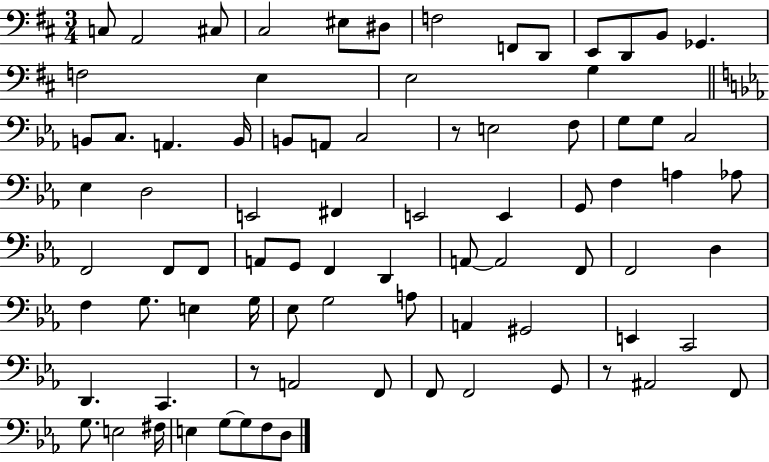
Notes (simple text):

C3/e A2/h C#3/e C#3/h E#3/e D#3/e F3/h F2/e D2/e E2/e D2/e B2/e Gb2/q. F3/h E3/q E3/h G3/q B2/e C3/e. A2/q. B2/s B2/e A2/e C3/h R/e E3/h F3/e G3/e G3/e C3/h Eb3/q D3/h E2/h F#2/q E2/h E2/q G2/e F3/q A3/q Ab3/e F2/h F2/e F2/e A2/e G2/e F2/q D2/q A2/e A2/h F2/e F2/h D3/q F3/q G3/e. E3/q G3/s Eb3/e G3/h A3/e A2/q G#2/h E2/q C2/h D2/q. C2/q. R/e A2/h F2/e F2/e F2/h G2/e R/e A#2/h F2/e G3/e. E3/h F#3/s E3/q G3/e G3/e F3/e D3/e